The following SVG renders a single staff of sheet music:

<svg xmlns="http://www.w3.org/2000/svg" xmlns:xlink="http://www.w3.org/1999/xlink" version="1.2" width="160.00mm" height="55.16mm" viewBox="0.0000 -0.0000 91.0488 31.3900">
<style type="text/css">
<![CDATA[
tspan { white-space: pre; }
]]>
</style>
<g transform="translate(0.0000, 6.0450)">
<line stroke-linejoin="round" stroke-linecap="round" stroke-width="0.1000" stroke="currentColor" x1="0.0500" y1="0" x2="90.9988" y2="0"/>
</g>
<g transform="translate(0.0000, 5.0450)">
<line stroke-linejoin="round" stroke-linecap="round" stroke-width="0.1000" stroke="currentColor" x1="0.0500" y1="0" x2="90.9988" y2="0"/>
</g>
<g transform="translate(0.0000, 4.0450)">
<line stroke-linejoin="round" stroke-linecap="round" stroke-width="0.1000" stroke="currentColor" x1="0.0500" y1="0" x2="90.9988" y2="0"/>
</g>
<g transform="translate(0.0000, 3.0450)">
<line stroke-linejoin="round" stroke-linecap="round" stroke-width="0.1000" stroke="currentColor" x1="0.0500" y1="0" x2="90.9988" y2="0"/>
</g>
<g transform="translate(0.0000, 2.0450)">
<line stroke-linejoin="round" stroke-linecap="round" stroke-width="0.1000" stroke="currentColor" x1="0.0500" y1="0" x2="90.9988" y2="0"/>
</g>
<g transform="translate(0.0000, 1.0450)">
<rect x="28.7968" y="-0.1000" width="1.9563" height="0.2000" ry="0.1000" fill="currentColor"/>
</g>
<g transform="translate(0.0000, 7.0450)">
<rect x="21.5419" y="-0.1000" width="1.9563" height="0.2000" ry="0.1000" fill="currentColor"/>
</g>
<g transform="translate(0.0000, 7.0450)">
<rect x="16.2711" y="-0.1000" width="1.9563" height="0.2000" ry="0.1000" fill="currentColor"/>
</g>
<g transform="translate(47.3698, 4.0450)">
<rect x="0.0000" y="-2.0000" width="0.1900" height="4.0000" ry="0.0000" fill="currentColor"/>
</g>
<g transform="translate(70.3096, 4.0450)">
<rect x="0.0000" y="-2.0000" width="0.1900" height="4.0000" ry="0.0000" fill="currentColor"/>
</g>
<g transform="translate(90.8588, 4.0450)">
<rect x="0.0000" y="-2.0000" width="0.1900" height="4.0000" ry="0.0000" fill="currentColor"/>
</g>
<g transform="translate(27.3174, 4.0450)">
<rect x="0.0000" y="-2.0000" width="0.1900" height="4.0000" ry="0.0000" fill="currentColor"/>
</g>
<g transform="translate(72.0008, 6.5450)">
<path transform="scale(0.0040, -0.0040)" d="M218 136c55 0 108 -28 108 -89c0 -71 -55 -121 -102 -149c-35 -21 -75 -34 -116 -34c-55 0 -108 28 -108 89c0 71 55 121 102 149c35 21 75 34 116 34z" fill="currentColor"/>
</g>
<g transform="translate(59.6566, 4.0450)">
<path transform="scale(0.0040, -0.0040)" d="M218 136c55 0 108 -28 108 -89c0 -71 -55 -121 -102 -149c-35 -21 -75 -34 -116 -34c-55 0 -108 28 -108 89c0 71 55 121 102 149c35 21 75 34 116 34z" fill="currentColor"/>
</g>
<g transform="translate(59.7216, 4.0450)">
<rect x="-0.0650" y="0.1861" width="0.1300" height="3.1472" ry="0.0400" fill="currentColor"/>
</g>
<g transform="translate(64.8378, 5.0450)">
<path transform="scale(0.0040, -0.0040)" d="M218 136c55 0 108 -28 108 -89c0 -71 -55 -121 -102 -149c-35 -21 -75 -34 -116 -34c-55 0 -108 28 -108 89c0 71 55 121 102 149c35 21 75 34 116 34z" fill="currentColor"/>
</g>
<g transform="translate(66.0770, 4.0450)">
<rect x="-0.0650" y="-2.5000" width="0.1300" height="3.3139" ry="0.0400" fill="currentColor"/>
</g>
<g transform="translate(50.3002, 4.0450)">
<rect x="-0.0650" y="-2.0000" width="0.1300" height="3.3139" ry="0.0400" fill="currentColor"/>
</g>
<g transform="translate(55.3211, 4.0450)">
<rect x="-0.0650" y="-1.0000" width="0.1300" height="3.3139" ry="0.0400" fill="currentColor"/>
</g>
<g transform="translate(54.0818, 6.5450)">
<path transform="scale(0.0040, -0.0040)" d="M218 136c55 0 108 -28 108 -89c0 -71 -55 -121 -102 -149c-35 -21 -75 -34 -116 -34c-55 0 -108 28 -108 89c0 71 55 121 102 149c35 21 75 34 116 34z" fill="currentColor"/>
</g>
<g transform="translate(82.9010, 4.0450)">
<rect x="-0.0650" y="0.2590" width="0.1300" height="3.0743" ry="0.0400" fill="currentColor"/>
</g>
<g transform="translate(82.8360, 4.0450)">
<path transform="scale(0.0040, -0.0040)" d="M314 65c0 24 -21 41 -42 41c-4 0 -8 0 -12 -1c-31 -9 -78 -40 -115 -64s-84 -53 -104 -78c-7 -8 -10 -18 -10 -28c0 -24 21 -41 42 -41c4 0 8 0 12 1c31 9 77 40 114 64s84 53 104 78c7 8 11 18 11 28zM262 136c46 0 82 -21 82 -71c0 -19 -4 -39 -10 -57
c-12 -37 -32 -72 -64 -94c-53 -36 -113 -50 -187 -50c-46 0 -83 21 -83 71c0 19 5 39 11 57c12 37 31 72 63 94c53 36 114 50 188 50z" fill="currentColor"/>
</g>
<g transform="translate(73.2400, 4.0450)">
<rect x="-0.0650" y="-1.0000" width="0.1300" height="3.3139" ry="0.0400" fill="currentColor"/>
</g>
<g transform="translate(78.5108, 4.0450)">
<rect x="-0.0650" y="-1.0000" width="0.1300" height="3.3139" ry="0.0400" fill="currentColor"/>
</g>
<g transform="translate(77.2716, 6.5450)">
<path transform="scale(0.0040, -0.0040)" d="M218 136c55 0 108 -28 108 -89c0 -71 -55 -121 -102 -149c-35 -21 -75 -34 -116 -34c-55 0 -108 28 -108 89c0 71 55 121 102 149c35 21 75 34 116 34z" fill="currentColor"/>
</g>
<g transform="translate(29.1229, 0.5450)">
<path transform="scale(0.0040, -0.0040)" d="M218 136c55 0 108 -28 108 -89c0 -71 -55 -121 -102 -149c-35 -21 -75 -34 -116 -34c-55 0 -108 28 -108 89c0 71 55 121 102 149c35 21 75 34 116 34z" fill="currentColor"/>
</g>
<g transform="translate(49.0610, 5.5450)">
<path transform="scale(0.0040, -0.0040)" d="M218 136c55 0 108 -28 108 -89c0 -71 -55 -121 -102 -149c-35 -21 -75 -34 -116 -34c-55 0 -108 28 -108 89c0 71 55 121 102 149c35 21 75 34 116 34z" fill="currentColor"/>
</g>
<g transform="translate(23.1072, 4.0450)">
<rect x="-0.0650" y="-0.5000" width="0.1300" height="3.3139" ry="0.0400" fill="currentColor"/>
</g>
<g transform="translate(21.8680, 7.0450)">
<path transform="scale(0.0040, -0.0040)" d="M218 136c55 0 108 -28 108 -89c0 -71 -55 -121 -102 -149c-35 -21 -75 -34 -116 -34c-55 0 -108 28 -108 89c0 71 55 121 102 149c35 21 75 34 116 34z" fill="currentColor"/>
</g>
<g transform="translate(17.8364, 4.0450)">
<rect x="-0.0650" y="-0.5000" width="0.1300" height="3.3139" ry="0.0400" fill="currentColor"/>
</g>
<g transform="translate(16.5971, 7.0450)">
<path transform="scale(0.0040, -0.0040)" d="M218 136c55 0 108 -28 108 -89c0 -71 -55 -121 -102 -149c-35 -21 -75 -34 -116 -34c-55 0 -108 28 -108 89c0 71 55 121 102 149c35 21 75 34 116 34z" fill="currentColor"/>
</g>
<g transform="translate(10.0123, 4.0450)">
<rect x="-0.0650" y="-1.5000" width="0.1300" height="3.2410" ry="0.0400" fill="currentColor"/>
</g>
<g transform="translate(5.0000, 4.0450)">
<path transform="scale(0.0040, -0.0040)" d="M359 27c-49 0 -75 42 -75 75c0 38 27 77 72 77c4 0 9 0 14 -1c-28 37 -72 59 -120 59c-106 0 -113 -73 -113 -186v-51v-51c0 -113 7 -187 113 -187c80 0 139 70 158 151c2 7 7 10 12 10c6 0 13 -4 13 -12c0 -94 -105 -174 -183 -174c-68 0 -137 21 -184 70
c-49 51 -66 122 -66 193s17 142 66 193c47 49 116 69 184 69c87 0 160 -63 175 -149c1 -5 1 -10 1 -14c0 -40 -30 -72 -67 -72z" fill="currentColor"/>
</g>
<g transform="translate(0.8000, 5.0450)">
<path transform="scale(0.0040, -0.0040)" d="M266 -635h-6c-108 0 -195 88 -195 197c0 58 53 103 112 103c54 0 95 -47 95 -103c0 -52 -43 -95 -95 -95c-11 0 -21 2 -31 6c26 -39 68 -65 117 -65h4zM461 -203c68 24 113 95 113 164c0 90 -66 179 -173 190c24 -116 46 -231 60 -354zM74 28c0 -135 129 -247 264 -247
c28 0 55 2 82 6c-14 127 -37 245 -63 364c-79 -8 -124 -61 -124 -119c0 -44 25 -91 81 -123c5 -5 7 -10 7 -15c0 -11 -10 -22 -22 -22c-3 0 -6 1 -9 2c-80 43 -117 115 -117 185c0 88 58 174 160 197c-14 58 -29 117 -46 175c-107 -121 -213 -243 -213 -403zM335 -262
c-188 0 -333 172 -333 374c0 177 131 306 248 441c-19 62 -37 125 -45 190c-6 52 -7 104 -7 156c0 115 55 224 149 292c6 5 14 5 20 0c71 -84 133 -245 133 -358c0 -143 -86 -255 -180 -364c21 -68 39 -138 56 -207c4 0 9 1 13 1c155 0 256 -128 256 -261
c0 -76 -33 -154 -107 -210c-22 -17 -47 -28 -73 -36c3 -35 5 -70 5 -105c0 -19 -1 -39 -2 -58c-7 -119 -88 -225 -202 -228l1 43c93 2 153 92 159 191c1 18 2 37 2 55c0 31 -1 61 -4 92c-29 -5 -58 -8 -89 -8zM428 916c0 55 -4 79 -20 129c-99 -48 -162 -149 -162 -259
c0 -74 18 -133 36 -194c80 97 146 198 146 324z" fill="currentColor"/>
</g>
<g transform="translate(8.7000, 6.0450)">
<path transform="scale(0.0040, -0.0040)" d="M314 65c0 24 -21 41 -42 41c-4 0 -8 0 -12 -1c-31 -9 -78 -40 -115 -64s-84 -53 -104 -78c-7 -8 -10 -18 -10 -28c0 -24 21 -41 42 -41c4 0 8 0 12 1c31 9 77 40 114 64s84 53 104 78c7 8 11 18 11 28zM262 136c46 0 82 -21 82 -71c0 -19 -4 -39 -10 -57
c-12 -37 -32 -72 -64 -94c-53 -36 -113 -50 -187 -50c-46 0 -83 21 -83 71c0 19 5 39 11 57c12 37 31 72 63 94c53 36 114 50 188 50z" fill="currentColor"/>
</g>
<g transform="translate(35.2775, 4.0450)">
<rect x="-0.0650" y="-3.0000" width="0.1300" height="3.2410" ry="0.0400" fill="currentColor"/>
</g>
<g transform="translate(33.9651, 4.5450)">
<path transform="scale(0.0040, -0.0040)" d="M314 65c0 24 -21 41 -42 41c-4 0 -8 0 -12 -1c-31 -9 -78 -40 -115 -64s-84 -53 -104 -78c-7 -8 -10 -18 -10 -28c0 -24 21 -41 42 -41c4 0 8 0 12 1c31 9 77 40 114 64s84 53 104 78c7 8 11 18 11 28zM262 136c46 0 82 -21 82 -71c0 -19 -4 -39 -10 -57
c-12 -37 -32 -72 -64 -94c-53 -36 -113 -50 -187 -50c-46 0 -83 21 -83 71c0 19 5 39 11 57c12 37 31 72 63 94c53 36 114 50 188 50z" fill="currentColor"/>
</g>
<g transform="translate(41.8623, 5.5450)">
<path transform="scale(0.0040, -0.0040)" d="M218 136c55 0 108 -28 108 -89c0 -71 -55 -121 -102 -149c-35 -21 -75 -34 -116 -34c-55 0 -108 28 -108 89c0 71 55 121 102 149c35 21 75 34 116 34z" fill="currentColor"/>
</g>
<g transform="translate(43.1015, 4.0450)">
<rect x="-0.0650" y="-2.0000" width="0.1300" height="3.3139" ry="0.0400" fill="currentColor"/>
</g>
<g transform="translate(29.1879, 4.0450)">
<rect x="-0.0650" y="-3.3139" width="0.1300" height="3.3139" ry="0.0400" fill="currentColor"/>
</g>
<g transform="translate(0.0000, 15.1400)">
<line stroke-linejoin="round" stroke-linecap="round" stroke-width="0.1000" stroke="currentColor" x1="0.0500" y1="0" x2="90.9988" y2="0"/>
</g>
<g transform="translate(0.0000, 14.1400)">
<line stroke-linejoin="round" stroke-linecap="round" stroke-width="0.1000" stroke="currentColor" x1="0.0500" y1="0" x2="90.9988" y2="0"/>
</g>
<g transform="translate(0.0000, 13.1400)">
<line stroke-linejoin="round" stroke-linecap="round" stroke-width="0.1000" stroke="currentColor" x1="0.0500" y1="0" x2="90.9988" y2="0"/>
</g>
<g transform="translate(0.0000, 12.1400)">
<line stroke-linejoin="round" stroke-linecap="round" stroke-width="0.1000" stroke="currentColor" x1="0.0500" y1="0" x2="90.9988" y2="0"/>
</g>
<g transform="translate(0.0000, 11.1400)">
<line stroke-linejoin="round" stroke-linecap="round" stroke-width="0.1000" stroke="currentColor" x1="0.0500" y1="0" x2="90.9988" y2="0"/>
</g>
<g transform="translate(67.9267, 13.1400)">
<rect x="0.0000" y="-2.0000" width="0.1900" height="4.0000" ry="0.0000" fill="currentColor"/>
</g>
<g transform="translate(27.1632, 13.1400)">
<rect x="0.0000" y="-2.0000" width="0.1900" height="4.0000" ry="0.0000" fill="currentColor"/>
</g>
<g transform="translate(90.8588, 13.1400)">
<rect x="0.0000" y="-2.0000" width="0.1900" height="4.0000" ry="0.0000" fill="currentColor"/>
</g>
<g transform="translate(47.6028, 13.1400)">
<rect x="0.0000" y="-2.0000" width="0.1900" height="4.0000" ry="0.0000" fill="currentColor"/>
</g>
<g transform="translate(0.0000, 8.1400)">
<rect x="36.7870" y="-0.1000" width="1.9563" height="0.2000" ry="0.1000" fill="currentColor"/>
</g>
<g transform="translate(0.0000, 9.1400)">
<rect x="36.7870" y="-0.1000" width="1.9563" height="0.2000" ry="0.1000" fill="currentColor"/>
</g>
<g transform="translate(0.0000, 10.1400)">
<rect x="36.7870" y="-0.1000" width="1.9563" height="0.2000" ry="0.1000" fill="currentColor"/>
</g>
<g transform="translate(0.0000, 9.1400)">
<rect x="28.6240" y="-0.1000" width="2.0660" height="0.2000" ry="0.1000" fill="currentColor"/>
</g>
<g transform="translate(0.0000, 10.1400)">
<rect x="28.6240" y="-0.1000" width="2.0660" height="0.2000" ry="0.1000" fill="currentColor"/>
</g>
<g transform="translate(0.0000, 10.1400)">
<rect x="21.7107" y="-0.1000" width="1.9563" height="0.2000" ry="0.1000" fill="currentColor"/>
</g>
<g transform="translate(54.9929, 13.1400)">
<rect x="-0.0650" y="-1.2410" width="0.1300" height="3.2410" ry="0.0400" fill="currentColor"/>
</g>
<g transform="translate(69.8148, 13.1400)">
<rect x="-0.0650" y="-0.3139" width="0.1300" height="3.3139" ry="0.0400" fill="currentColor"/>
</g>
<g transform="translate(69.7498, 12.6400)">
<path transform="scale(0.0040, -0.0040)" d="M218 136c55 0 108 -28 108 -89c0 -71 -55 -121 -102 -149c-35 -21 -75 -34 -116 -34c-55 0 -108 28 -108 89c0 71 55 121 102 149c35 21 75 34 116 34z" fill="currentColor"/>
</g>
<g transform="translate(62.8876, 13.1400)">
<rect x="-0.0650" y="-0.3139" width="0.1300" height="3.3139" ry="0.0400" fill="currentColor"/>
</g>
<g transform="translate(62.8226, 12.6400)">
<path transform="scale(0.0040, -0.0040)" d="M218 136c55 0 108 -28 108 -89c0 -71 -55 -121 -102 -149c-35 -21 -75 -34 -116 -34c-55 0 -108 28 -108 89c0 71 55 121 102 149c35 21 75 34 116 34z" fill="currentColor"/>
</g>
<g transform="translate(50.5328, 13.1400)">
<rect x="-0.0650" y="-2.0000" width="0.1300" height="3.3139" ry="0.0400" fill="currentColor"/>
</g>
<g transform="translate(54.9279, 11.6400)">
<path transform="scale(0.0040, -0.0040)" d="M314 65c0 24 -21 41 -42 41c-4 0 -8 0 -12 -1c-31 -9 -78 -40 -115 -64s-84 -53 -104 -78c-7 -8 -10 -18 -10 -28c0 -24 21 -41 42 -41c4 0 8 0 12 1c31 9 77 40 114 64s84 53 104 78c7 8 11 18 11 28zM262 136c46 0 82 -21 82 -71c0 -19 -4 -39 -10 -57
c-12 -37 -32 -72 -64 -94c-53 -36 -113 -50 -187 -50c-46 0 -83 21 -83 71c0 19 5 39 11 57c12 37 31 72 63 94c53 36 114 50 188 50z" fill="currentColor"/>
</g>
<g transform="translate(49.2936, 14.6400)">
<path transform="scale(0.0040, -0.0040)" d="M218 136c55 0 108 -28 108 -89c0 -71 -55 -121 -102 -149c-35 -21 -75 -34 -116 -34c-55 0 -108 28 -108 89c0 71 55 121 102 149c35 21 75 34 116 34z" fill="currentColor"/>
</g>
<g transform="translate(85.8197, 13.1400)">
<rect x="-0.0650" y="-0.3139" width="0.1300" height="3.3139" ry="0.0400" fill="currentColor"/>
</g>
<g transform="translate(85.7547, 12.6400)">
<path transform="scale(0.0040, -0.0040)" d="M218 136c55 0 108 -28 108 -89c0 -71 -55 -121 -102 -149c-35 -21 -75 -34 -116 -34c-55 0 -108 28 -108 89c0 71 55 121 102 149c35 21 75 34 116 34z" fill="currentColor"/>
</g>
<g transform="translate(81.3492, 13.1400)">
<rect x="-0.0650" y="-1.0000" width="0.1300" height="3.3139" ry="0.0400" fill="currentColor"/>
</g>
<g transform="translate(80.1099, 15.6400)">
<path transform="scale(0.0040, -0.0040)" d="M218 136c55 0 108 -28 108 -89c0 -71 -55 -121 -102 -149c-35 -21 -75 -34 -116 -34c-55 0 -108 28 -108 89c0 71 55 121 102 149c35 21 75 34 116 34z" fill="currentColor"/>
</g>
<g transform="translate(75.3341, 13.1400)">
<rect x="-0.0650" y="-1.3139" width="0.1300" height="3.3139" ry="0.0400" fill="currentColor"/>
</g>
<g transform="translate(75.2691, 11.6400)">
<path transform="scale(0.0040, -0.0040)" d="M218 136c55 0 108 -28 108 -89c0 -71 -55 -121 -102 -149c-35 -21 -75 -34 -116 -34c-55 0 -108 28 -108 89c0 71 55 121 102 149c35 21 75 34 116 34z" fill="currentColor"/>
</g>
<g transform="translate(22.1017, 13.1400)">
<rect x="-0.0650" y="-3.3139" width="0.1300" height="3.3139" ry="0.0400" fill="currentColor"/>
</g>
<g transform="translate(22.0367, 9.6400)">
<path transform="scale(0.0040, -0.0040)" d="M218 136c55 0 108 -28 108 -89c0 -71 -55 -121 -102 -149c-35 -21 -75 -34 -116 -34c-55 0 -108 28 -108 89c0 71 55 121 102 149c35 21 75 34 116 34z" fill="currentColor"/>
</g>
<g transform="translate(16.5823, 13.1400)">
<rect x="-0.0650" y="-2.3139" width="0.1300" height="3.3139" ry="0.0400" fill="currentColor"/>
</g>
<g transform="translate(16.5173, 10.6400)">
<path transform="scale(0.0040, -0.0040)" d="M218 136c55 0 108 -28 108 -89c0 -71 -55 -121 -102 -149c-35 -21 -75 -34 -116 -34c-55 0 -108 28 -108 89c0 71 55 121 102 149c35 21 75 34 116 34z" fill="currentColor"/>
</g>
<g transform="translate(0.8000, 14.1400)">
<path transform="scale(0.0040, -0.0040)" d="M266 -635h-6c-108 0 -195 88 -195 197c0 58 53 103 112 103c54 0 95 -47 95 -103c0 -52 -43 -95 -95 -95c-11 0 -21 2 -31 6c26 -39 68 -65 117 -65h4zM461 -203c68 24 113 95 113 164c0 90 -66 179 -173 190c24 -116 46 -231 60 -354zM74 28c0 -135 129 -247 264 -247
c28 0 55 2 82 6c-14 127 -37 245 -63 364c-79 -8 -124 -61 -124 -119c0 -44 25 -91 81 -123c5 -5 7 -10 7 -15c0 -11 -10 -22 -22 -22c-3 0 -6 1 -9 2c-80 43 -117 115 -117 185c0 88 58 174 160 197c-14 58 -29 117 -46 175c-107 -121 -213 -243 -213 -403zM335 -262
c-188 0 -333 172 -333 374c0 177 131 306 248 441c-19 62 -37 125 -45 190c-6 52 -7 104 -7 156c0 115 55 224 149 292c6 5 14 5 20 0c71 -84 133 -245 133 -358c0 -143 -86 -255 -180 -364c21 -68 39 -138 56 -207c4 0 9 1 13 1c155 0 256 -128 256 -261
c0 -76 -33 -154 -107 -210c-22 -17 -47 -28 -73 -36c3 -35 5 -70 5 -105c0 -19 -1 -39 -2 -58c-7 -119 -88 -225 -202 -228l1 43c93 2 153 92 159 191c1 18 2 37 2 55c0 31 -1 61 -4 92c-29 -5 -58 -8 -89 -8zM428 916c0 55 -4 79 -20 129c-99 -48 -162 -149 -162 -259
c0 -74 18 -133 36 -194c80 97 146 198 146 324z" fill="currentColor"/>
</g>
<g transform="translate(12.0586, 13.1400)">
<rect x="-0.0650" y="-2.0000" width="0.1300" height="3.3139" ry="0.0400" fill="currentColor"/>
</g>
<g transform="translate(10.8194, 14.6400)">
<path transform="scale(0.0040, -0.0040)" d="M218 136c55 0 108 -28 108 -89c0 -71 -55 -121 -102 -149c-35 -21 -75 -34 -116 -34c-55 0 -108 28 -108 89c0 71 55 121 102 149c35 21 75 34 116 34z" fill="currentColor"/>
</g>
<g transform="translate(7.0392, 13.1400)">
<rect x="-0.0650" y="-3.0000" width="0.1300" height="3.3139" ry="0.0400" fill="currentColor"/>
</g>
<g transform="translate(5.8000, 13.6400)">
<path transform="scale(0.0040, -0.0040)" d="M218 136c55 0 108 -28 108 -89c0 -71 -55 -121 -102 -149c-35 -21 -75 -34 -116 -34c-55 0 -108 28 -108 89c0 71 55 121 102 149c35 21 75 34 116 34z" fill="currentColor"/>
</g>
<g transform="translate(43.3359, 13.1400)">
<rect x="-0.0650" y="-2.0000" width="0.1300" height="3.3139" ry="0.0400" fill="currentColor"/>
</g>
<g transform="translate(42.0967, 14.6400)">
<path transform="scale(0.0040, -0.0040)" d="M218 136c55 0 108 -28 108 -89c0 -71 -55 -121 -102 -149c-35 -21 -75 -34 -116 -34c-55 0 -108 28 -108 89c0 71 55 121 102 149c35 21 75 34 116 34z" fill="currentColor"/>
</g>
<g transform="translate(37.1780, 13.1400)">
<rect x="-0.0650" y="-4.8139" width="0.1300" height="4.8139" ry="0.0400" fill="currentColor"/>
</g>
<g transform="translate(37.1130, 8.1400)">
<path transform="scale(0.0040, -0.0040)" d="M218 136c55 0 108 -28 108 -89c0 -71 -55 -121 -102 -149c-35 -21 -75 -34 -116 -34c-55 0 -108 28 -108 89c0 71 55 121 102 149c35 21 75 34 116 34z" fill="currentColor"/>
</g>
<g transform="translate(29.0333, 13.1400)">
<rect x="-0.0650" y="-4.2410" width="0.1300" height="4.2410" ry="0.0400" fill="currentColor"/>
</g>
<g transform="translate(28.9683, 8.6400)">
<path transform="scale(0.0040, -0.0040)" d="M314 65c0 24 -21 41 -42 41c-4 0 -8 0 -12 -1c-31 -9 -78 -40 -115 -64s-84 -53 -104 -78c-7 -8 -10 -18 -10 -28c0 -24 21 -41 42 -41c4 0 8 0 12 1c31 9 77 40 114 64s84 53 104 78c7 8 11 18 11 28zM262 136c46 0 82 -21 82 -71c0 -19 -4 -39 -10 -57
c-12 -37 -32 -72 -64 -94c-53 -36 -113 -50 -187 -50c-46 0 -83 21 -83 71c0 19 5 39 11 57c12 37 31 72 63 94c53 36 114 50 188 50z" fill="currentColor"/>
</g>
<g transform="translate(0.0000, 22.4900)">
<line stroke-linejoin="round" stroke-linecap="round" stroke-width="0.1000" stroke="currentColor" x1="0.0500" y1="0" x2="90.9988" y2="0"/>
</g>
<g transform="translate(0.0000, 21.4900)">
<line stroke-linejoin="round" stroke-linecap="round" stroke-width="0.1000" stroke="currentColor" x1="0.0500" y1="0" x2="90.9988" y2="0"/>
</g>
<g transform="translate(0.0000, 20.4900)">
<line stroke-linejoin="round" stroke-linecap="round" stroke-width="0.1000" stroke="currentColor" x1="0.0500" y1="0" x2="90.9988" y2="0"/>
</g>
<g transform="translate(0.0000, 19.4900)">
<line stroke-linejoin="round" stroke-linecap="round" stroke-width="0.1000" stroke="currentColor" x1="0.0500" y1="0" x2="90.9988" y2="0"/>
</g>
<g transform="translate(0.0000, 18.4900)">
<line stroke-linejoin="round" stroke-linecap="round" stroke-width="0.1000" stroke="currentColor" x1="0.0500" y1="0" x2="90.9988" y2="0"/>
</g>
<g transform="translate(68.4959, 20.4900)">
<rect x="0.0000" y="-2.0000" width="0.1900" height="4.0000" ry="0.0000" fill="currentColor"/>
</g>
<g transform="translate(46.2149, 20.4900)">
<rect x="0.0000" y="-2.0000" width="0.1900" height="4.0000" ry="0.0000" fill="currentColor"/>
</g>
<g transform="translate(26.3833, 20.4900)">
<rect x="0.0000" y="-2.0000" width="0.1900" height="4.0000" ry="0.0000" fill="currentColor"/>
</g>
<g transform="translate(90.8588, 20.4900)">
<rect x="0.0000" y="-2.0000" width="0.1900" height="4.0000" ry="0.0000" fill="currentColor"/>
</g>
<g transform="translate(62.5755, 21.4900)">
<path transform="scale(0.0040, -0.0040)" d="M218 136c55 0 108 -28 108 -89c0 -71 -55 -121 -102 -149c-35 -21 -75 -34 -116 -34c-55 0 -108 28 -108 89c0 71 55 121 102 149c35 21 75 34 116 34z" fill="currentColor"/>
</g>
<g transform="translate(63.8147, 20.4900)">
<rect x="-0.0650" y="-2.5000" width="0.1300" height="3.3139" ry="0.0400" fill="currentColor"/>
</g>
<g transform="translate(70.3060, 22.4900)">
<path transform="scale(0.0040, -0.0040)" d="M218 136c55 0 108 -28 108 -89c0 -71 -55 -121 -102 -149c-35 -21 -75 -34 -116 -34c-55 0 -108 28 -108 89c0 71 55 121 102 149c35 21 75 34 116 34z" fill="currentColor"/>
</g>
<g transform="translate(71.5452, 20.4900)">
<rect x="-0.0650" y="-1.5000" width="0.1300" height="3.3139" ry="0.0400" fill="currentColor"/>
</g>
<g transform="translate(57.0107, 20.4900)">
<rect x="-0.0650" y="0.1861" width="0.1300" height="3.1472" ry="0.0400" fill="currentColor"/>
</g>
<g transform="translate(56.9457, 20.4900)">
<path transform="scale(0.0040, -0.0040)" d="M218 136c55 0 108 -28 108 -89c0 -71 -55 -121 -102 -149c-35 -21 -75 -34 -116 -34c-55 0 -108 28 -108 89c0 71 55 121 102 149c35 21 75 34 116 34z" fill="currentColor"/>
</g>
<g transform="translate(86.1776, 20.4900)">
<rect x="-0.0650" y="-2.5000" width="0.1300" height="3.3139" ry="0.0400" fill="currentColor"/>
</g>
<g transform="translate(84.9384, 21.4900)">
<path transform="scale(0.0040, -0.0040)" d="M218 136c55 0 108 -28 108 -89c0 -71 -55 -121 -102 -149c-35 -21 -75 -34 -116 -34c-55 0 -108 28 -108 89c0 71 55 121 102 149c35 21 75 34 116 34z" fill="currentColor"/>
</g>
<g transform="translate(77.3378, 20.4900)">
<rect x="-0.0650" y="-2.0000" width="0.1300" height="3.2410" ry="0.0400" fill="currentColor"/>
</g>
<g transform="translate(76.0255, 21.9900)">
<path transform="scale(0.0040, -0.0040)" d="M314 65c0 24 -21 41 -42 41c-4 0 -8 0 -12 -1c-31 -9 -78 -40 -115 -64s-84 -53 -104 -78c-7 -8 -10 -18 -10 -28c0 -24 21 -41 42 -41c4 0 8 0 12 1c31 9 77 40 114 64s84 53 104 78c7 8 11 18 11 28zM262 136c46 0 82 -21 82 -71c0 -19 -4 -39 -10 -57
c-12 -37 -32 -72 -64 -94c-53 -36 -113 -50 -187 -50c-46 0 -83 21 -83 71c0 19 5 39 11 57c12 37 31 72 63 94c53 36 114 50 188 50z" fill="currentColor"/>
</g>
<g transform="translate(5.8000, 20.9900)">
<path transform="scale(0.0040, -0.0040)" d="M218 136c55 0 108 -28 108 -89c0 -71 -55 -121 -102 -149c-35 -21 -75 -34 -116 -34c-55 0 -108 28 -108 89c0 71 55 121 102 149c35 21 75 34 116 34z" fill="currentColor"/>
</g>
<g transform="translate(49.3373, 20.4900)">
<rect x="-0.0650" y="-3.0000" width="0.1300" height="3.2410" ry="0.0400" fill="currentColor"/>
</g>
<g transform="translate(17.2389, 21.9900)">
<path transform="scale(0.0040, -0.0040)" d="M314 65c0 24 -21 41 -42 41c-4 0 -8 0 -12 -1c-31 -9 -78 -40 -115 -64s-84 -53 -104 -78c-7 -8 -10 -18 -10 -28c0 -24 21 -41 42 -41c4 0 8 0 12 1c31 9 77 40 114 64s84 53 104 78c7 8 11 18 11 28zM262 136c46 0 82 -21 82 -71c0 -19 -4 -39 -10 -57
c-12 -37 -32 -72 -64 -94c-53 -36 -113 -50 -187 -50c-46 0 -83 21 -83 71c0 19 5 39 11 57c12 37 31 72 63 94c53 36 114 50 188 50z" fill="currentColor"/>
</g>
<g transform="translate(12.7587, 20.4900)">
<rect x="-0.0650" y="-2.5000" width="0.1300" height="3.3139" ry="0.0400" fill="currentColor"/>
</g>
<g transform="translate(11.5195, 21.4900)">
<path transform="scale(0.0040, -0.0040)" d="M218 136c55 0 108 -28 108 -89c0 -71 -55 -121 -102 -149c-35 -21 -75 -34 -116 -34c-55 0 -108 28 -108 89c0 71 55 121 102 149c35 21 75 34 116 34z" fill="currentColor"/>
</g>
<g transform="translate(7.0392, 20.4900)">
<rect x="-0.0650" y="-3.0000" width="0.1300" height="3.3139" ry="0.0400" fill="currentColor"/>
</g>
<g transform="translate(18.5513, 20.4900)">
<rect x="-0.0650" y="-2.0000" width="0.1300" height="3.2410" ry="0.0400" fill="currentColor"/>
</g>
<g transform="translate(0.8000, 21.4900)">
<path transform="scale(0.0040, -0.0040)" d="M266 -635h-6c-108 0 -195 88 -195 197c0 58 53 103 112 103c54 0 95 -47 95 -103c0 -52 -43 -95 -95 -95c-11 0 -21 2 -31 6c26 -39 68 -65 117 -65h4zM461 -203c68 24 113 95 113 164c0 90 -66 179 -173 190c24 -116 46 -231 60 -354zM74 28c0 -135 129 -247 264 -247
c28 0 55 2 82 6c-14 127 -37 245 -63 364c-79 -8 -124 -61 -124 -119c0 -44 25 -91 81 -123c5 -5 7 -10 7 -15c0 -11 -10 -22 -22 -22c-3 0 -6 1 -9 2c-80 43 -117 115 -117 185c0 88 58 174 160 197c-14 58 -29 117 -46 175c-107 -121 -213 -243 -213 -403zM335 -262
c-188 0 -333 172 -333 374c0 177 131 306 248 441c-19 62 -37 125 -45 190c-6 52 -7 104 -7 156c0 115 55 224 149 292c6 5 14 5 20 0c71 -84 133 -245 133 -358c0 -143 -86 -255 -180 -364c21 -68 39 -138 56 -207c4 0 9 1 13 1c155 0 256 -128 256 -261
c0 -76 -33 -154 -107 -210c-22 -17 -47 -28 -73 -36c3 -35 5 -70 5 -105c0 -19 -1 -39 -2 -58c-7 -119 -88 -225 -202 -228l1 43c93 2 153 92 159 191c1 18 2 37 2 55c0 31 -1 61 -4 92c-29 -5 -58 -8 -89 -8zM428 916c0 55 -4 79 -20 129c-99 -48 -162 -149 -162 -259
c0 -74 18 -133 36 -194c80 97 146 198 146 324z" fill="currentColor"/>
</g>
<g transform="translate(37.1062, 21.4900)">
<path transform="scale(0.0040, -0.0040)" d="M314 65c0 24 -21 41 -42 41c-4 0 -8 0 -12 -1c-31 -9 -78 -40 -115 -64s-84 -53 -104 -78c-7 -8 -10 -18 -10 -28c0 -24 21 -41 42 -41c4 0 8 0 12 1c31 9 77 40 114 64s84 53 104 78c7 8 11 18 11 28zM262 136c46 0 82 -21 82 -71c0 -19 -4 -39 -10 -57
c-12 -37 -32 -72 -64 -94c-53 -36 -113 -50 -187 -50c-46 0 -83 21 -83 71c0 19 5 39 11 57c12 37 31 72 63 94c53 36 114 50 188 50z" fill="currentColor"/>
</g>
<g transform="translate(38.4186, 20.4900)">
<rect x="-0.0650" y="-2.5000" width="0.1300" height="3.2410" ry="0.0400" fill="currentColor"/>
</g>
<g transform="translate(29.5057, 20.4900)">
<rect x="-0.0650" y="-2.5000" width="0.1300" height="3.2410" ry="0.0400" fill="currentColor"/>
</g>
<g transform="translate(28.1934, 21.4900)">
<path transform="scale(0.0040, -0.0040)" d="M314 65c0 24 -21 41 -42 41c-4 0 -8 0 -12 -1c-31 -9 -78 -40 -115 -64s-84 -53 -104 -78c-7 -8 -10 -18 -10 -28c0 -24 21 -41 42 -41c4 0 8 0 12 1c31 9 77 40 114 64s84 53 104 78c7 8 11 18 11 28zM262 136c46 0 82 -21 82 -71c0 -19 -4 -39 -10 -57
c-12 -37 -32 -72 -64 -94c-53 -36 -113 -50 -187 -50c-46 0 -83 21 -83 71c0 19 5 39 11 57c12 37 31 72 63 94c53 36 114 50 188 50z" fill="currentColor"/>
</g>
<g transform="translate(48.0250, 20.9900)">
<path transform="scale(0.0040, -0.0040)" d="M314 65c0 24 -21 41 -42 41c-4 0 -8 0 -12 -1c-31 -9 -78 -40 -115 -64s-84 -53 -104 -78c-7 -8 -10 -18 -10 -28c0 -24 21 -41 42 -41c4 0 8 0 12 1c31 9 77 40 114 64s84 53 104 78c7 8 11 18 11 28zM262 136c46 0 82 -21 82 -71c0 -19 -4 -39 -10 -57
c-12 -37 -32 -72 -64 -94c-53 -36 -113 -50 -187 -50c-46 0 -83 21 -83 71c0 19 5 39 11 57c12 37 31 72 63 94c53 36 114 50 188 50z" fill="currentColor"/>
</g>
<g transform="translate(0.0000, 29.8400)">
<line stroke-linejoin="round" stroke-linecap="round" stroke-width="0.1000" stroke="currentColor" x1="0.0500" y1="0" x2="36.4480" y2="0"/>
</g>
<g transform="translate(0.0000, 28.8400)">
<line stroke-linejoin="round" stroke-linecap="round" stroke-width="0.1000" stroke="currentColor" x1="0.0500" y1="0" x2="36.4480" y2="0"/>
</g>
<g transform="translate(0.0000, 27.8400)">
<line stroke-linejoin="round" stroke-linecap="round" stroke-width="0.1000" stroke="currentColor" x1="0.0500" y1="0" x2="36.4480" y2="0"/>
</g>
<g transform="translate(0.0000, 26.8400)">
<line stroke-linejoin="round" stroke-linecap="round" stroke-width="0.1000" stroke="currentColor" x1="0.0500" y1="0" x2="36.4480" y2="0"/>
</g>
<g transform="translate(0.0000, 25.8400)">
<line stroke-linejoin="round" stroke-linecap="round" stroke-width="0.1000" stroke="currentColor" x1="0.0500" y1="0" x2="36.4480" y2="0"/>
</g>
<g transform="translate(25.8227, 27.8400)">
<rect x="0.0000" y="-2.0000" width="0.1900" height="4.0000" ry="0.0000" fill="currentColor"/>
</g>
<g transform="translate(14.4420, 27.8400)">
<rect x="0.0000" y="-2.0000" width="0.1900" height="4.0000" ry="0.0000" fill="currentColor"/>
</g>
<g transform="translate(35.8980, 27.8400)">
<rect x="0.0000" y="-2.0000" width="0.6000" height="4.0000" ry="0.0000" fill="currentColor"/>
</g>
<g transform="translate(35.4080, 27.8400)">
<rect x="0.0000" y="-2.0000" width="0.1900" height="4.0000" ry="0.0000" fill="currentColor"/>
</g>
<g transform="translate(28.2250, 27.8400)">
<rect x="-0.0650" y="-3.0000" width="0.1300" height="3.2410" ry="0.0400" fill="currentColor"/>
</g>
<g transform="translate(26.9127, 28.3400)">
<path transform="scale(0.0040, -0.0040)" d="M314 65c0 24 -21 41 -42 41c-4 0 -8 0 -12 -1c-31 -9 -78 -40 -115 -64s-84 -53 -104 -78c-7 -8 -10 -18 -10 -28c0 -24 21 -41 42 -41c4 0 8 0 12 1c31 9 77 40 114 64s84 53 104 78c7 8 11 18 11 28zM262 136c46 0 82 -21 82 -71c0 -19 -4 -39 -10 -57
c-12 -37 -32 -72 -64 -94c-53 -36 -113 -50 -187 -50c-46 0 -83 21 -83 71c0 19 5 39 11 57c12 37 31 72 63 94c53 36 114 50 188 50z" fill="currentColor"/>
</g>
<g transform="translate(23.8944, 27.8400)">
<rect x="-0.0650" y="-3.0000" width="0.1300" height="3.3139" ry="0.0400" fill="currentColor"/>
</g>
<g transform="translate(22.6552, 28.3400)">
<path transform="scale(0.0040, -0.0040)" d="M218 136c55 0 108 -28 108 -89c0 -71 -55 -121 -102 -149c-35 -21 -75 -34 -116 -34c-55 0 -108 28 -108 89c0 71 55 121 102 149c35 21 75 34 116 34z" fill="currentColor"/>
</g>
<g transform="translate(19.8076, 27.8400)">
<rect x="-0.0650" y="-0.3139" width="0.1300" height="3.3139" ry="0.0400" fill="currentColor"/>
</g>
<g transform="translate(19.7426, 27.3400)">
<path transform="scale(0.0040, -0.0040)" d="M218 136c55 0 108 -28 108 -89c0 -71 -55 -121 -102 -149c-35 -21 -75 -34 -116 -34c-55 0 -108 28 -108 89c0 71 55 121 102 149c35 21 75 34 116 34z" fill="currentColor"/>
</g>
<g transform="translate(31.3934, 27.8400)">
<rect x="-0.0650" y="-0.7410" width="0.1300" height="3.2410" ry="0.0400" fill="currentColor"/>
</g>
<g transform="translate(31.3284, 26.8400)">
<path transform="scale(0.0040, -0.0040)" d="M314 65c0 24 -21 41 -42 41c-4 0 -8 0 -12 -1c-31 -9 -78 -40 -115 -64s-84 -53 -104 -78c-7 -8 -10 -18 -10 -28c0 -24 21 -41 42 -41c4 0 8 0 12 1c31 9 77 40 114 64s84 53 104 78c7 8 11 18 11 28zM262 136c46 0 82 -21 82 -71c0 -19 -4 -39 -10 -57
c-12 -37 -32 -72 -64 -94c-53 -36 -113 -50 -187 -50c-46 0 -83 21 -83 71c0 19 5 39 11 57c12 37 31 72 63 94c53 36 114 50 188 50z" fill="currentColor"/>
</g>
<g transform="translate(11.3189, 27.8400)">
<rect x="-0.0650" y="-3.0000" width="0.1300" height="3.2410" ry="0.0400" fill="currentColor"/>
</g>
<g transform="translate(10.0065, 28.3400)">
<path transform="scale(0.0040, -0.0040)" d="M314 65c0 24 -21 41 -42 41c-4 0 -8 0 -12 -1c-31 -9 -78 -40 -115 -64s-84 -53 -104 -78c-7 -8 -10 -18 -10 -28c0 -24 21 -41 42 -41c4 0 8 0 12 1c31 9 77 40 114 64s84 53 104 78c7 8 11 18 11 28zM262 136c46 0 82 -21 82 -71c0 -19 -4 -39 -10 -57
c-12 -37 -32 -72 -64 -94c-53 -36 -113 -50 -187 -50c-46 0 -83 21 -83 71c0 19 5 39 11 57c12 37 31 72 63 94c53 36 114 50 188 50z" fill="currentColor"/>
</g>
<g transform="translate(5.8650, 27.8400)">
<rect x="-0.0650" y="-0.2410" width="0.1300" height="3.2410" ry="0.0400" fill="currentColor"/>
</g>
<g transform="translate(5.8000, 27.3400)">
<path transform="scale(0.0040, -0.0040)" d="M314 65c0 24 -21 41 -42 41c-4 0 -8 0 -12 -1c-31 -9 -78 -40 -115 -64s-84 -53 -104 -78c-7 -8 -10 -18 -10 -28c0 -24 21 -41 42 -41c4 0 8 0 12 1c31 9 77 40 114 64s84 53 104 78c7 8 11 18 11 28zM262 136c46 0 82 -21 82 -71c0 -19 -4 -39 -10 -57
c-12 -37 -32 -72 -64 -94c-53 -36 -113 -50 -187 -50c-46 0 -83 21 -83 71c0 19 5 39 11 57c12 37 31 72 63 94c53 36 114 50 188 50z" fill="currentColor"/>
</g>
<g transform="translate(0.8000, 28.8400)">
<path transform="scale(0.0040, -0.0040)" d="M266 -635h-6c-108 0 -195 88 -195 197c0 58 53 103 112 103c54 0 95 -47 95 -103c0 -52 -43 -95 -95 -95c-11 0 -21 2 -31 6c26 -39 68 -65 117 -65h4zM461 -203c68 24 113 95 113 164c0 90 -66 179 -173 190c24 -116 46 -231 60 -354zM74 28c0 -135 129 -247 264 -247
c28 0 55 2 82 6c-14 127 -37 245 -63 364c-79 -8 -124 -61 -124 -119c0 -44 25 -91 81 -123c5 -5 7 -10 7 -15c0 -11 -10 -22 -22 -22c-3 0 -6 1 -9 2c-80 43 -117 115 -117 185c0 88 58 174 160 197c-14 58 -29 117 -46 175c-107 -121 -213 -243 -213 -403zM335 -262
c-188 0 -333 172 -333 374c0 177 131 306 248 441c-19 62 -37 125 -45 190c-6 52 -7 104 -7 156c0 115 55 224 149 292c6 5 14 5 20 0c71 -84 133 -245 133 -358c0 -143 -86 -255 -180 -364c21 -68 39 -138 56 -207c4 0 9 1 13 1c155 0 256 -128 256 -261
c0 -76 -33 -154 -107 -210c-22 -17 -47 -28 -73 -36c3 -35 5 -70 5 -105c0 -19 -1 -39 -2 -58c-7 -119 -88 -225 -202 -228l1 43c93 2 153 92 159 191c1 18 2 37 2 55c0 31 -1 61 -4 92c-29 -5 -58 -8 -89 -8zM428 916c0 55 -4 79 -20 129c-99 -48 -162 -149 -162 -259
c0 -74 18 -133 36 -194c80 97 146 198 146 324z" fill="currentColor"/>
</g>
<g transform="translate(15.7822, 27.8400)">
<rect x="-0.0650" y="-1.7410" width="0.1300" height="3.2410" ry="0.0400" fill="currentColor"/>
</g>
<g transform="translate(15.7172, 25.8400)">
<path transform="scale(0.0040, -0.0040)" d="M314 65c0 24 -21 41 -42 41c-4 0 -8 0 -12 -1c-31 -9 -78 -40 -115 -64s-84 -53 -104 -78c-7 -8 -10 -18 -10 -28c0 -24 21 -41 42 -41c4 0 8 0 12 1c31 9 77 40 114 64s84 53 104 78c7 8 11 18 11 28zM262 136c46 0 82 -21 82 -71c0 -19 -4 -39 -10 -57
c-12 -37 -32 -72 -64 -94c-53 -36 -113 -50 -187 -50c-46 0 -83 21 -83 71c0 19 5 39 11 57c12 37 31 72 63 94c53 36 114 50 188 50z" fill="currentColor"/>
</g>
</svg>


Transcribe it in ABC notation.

X:1
T:
M:C
L:1/8
K:C
E4 C2 C2 | b2 A4 F2 | F2 D2 B2 G2 | D2 D2 B4 |
A2 F2 g2 b2 | d'4 e'2 F2 | F2 e4 c2 | c2 e2 D2 c2 |
A2 G2 F4 | G4 G4 | A4 B2 G2 | E2 F4 G2 |
c4 A4 | f4 c2 A2 | A4 d4 |]